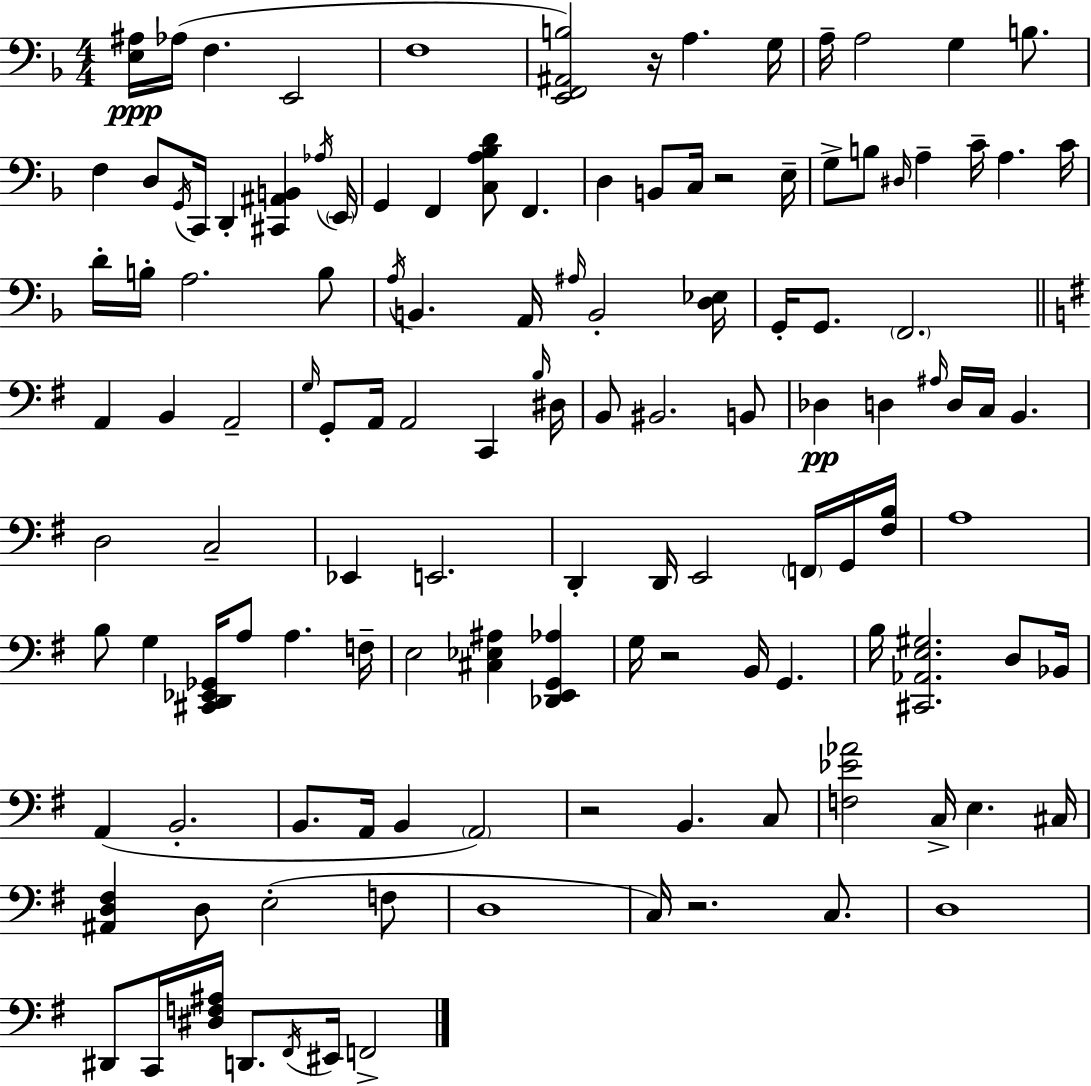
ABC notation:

X:1
T:
M:4/4
L:1/8
K:Dm clef=bass
!ppp![E,^A,]/2 (_A,/2 F,3 E,,4 | F,8 | [E,,F,,^A,,=B,]4) z/2 =A,3 G,/2 | !tenuto!A,/2 A,4 G,2 =B,3/2 |
F,2 D, {/G,,/2} C,,/2 .D,,2 [^C,,^A,,=B,,]2 {/_A,/2} E,,/2 | G,,2 F,,2 [C,A,B,D] F,,3 | D,2 =B,, C,/2 z4 !tenuto!E,/2 | !accent!G, =B, {^D,/2} !tenuto!A,2 !tenuto!C/2 A,3 C/2 |
.D/2 .=B,/2 A,6 =B, | {/A,/2} =B,,3 A,,/2 {^A,/2} .=B,,4 [D,_E,]/2 | .G,,/2 G,,3/2 F,,6 ||
K:G clef=bass
A,,2 B,,2 !tenuto!A,,4 | {G,/2} .G,, A,,/2 A,,4 C,,2 {B,/2} ^D,/2 | B,, ^B,,6 =B,, | !pp!_D,2 =D,2 {^A,/2} =D,/2 C,/2 B,,3 |
D,4 !tenuto!C,4 | _E,,2 =E,,6 | .D,,2 D,,/2 E,,4 =F,,/2 G,,/2 [^F,B,]/2 | A,8 |
B, G,2 [^C,,D,,_E,,_G,,]/2 A, A,3 !tenuto!=F,/2 | E,4 [^C,_E,^A,]2 [_D,,=E,,G,,_A,]2 | G,/2 z4 B,,/2 G,,3 | B,/2 [^C,,_A,,E,^G,]6 D, _B,,/2 |
(A,,2 .B,,6 | B,,3/2 A,,/2 B,,2 A,,4) | z4 B,,3 C, | [=F,_E_A]4 !accent!C,/2 =E,3 ^C,/2 |
[^A,,D,F,]2 D, (.E,4 =F, | D,8 | C,/2) z6 C,3/2 | D,8 |
^D,, C,,/2 [^D,=F,^A,]/2 =D,,3/2 {/^F,,/2} ^E,,/2 !accent!=F,,4 |]